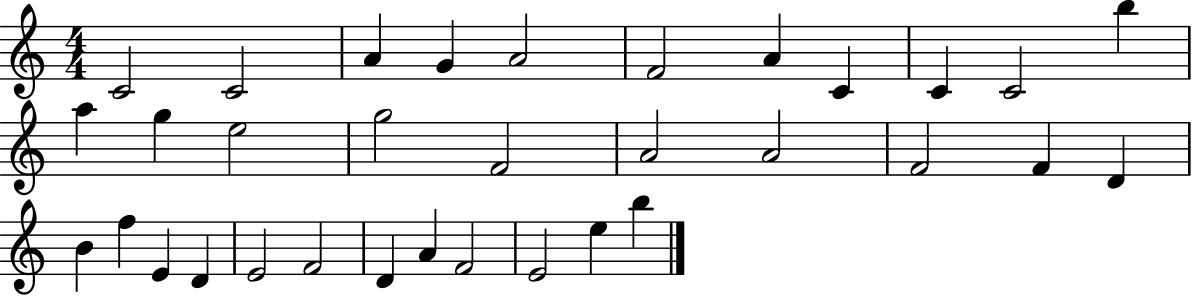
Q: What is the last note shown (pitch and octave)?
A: B5